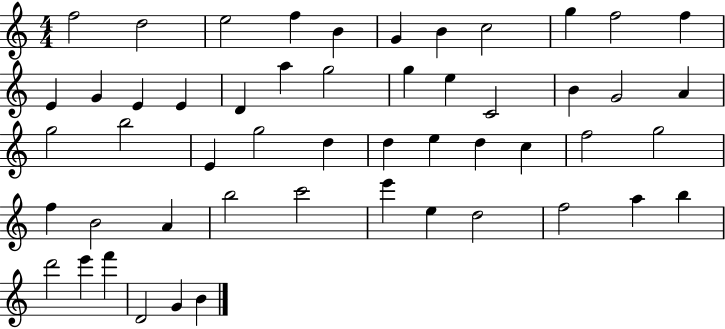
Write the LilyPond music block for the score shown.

{
  \clef treble
  \numericTimeSignature
  \time 4/4
  \key c \major
  f''2 d''2 | e''2 f''4 b'4 | g'4 b'4 c''2 | g''4 f''2 f''4 | \break e'4 g'4 e'4 e'4 | d'4 a''4 g''2 | g''4 e''4 c'2 | b'4 g'2 a'4 | \break g''2 b''2 | e'4 g''2 d''4 | d''4 e''4 d''4 c''4 | f''2 g''2 | \break f''4 b'2 a'4 | b''2 c'''2 | e'''4 e''4 d''2 | f''2 a''4 b''4 | \break d'''2 e'''4 f'''4 | d'2 g'4 b'4 | \bar "|."
}